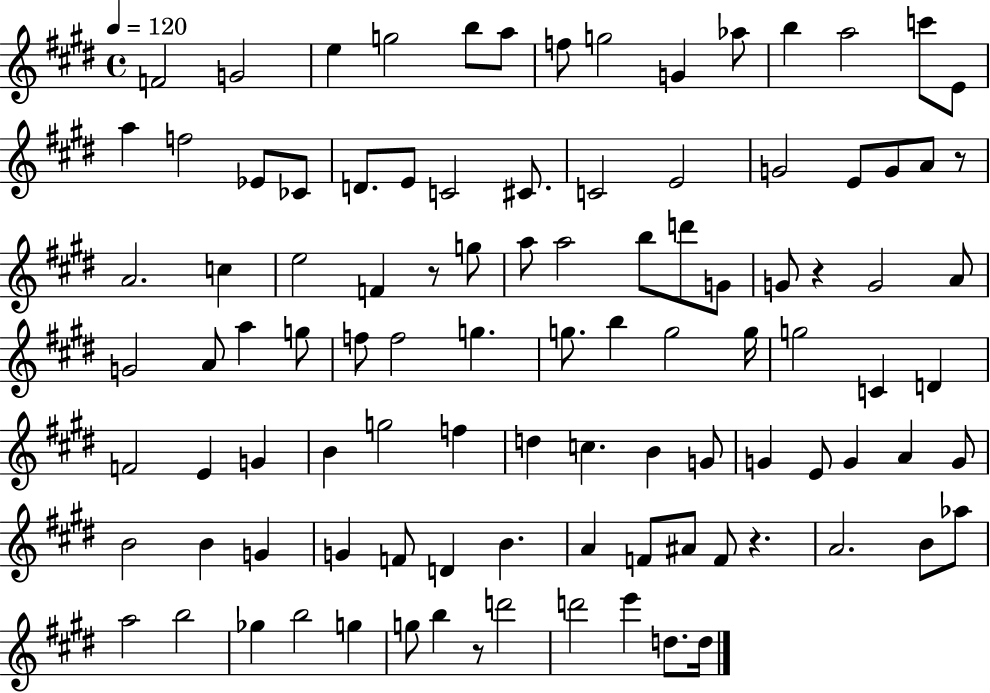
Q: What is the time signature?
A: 4/4